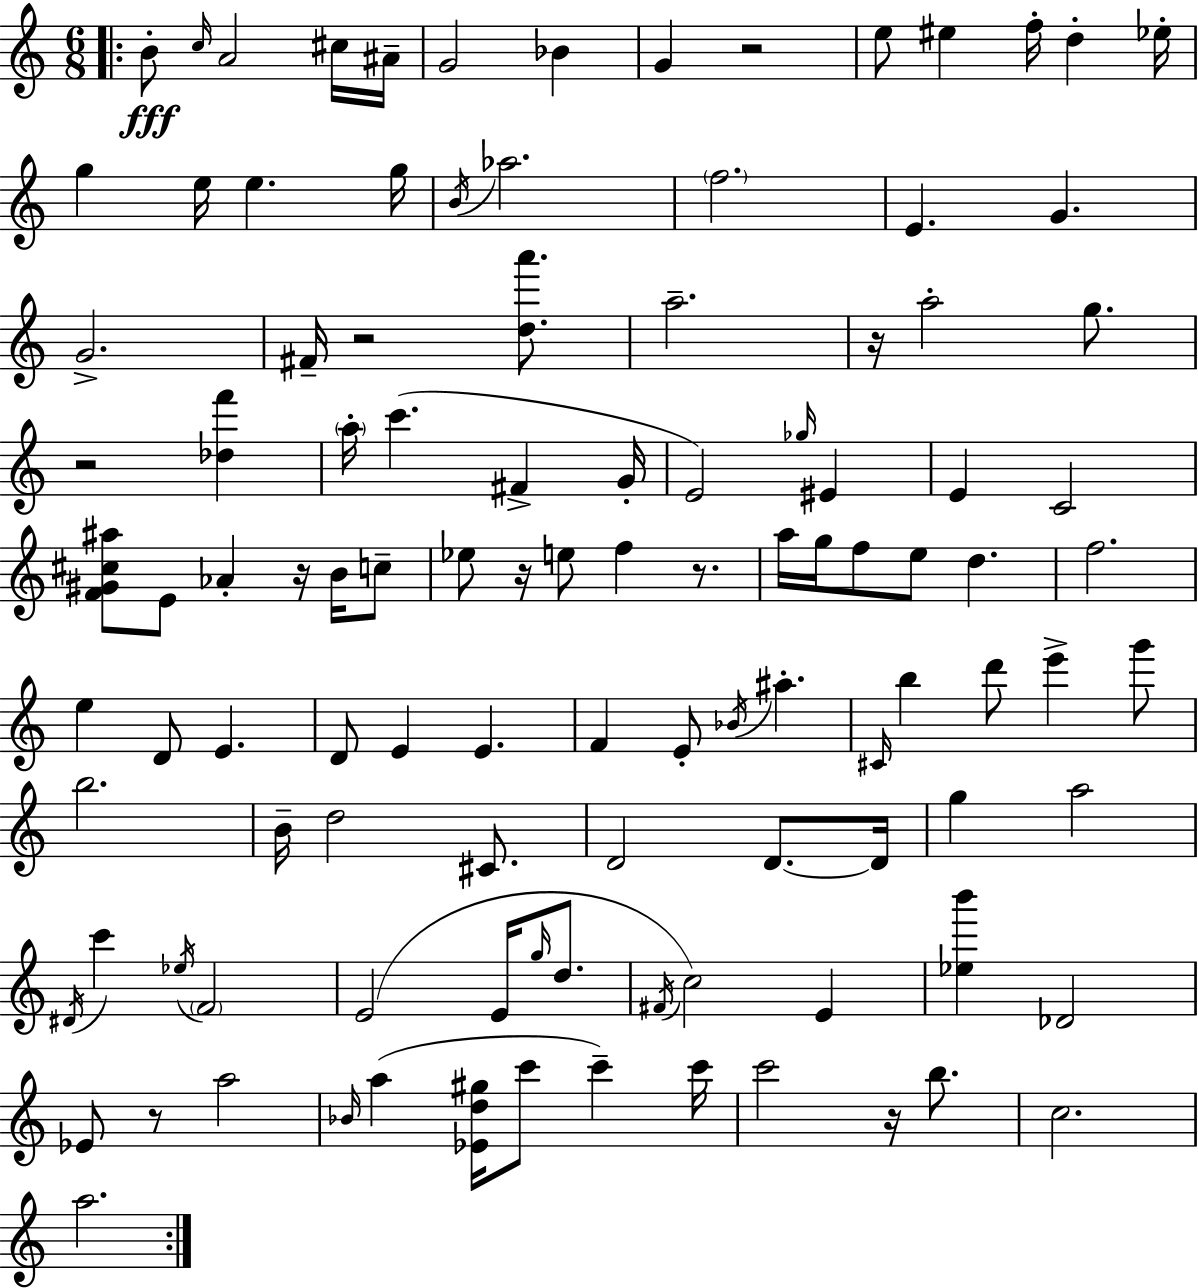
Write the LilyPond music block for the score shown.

{
  \clef treble
  \numericTimeSignature
  \time 6/8
  \key c \major
  \repeat volta 2 { \bar ".|:" b'8-.\fff \grace { c''16 } a'2 cis''16 ais'16-- | g'2 bes'4 | g'4 r2 | e''8 eis''4 f''16-. d''4-. ees''16-. | \break g''4 e''16 e''4. g''16 | \acciaccatura { b'16 } aes''2. | \parenthesize f''2. | e'4. g'4. | \break g'2.-> | fis'16-- r2 <d'' a'''>8. | a''2.-- | r16 a''2-. g''8. | \break r2 <des'' f'''>4 | \parenthesize a''16-. c'''4.( fis'4-> g'16-. | e'2) \grace { ges''16 } eis'4 | e'4 c'2 | \break <f' gis' cis'' ais''>8 e'8 aes'4-. r16 b'16 c''8-- | ees''8 r16 e''8 f''4 r8. | a''16 g''16 f''8 e''8 d''4. | f''2. | \break e''4 d'8 e'4. | d'8 e'4 e'4. | f'4 e'8-. \acciaccatura { bes'16 } ais''4.-. | \grace { cis'16 } b''4 d'''8 e'''4-> g'''8 | \break b''2. | b'16-- d''2 cis'8. | d'2 d'8.~ d'16 | g''4 a''2 | \break \acciaccatura { dis'16 } c'''4 \acciaccatura { ees''16 } \parenthesize f'2 | e'2( e'16 \grace { g''16 } d''8. | \acciaccatura { fis'16 }) c''2 e'4 | <ees'' b'''>4 des'2 | \break ees'8 r8 a''2 | \grace { bes'16 } a''4( <ees' d'' gis''>16 c'''8 c'''4--) c'''16 | c'''2 r16 b''8. | c''2. | \break a''2. | }
}